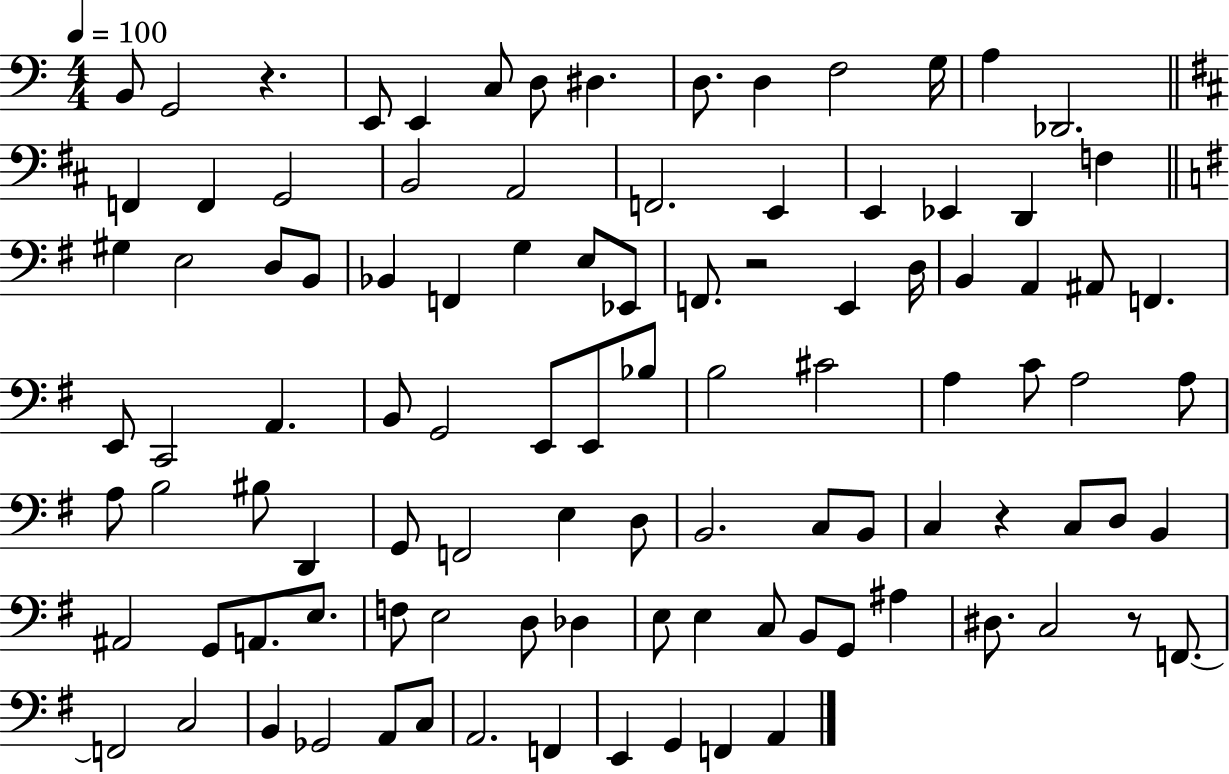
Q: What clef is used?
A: bass